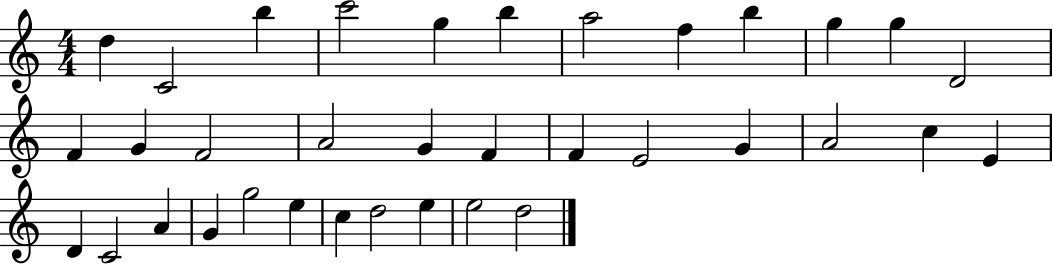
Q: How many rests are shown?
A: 0